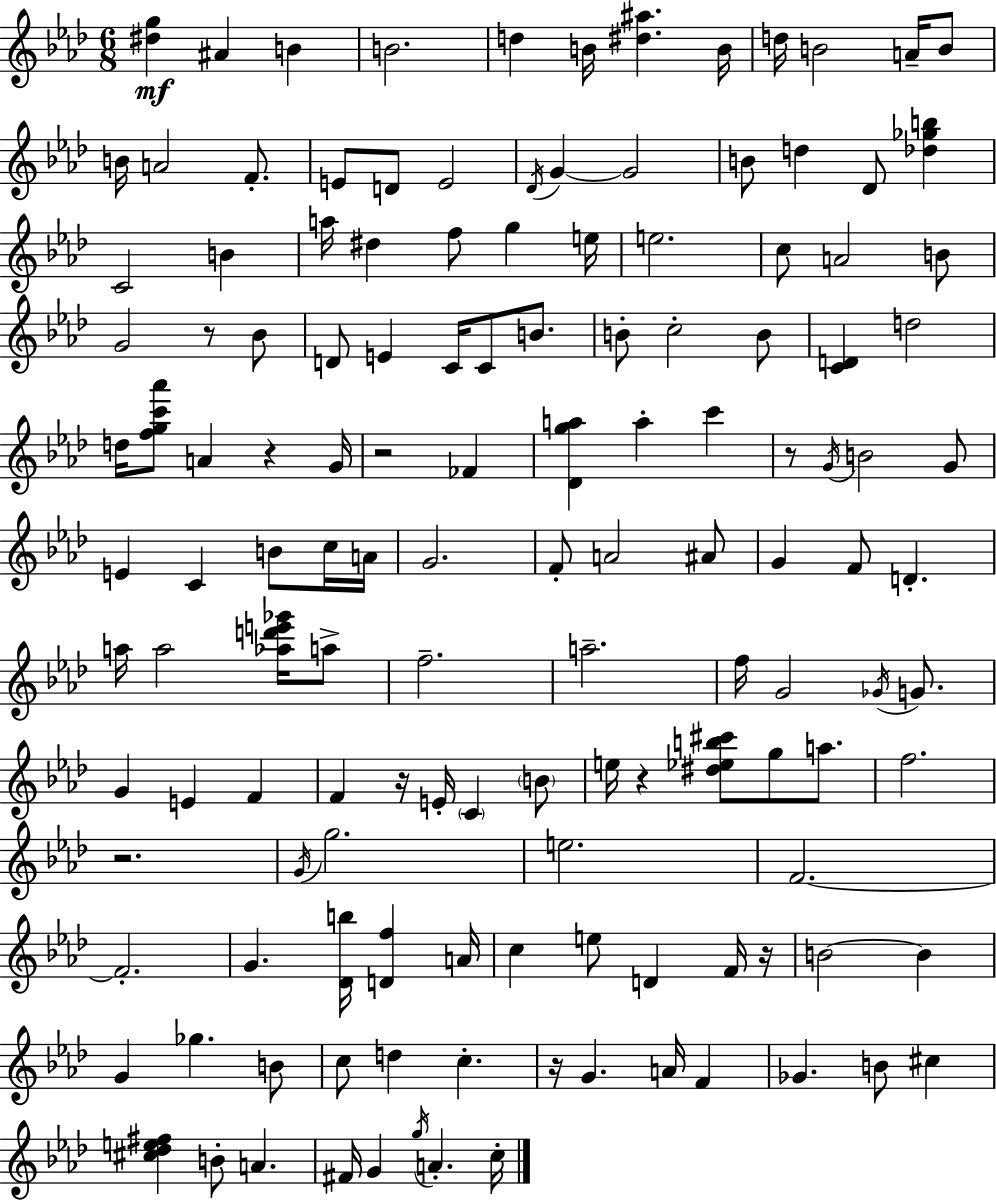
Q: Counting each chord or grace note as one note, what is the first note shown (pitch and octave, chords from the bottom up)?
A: [D#5,G5]